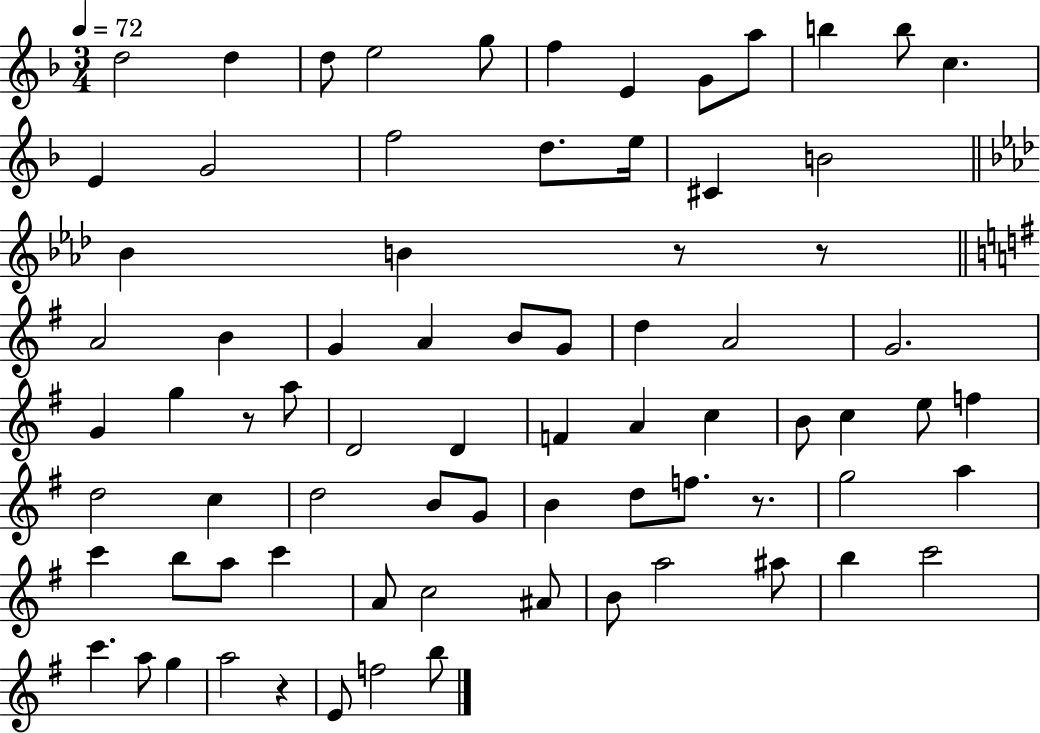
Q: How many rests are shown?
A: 5